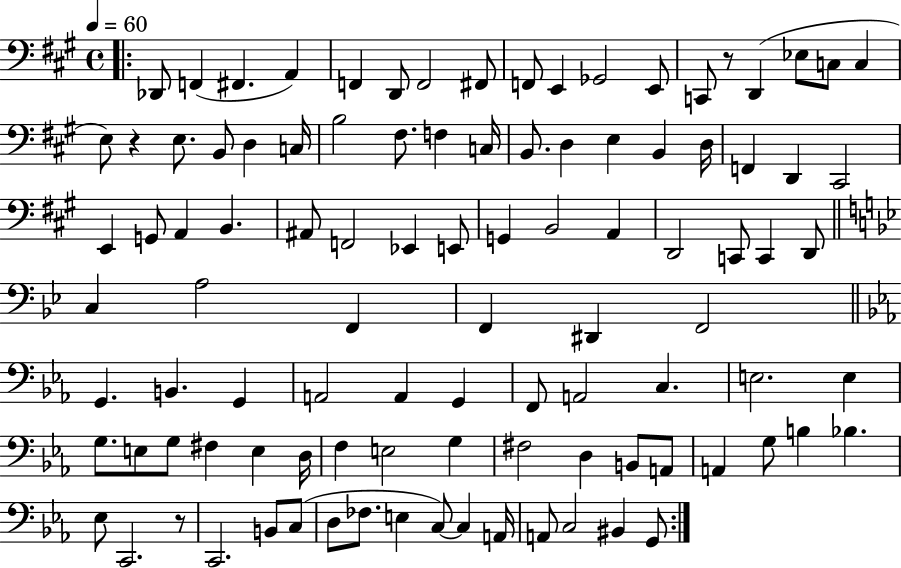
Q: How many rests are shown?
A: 3